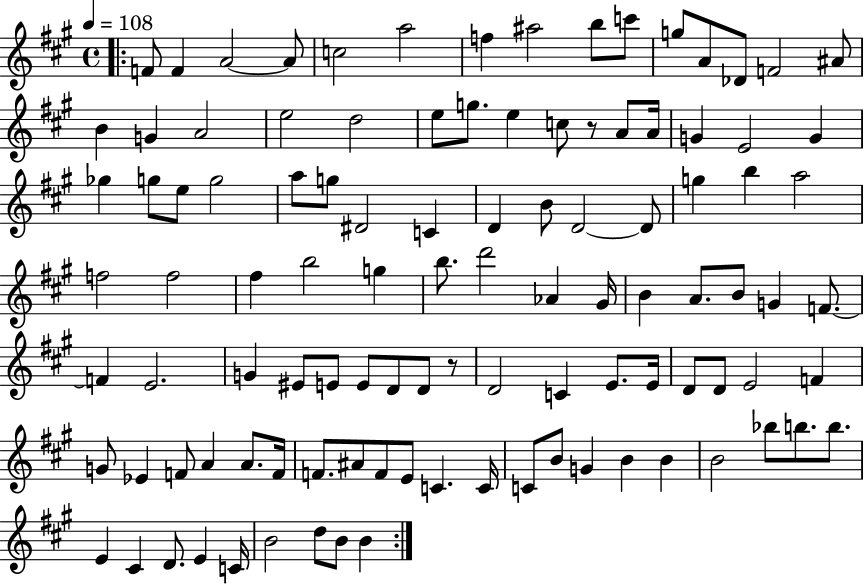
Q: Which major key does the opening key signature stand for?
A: A major